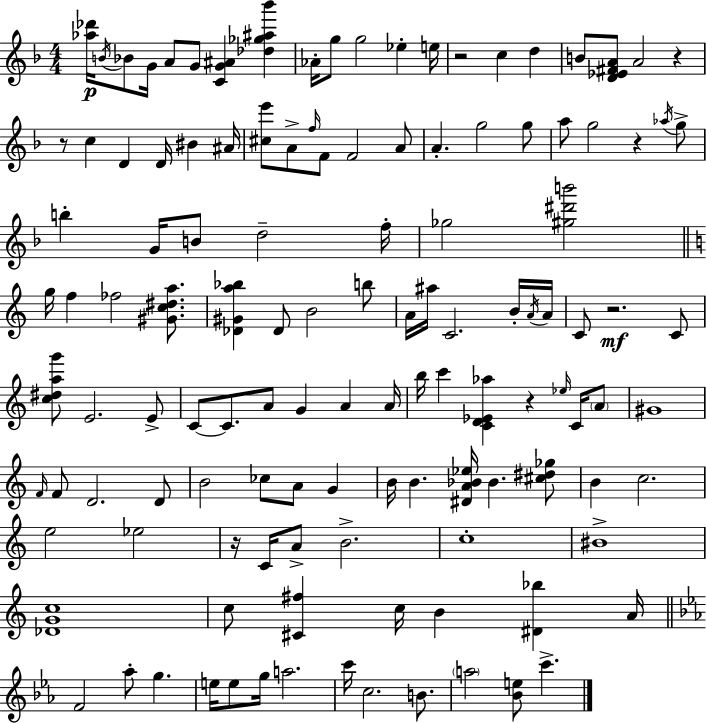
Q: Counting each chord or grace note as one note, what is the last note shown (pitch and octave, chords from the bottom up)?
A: C6